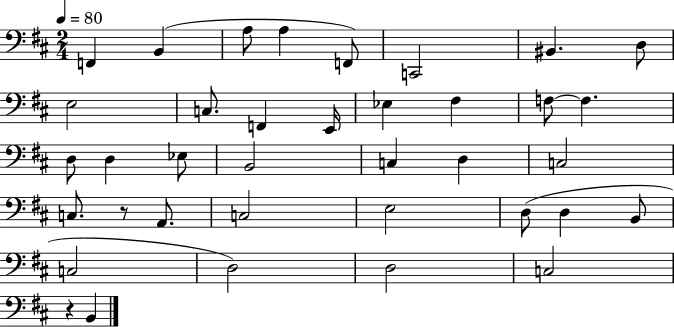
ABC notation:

X:1
T:
M:2/4
L:1/8
Q:1/4=80
K:D clef=bass
=F,,2 (B,,2 | A, A,2 =F,,) | =C,,4 | ^B,,3 D, |
E,4 | =C,3/2 =F,,2 E,,/2 | _E,2 F,2 | =F,- =F,3 |
D, D,2 _E, | B,,4 | =C,2 D,2 | =C,4 |
=C,3/2 z A,,3/2 | =C,4 | E,4 | (D, D,2 B,, |
=C,4 | D,4) | D,4 | =C,4 |
z2 B,,2 |]